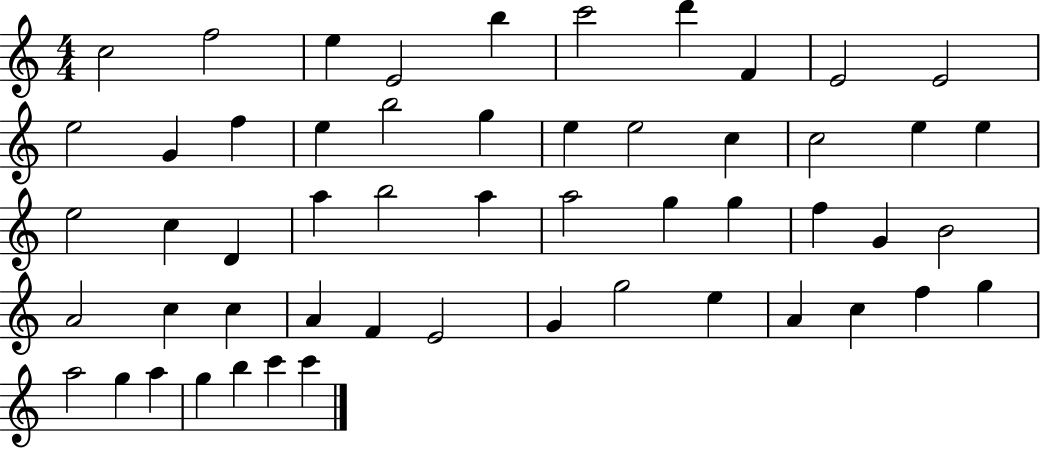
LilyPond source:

{
  \clef treble
  \numericTimeSignature
  \time 4/4
  \key c \major
  c''2 f''2 | e''4 e'2 b''4 | c'''2 d'''4 f'4 | e'2 e'2 | \break e''2 g'4 f''4 | e''4 b''2 g''4 | e''4 e''2 c''4 | c''2 e''4 e''4 | \break e''2 c''4 d'4 | a''4 b''2 a''4 | a''2 g''4 g''4 | f''4 g'4 b'2 | \break a'2 c''4 c''4 | a'4 f'4 e'2 | g'4 g''2 e''4 | a'4 c''4 f''4 g''4 | \break a''2 g''4 a''4 | g''4 b''4 c'''4 c'''4 | \bar "|."
}